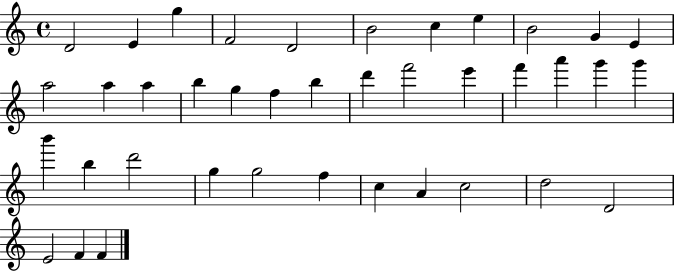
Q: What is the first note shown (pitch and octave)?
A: D4